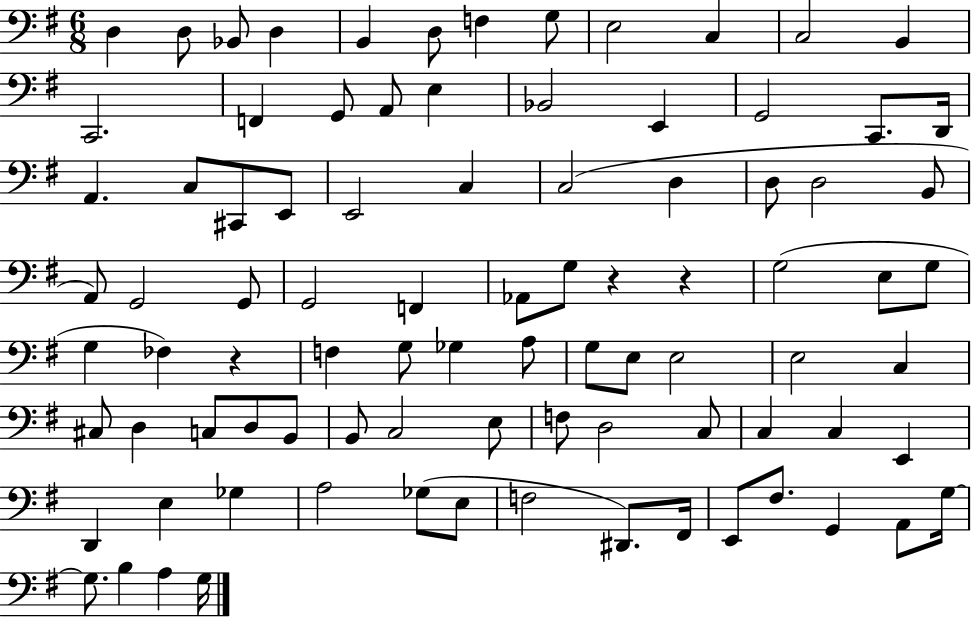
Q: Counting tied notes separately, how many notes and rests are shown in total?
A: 89